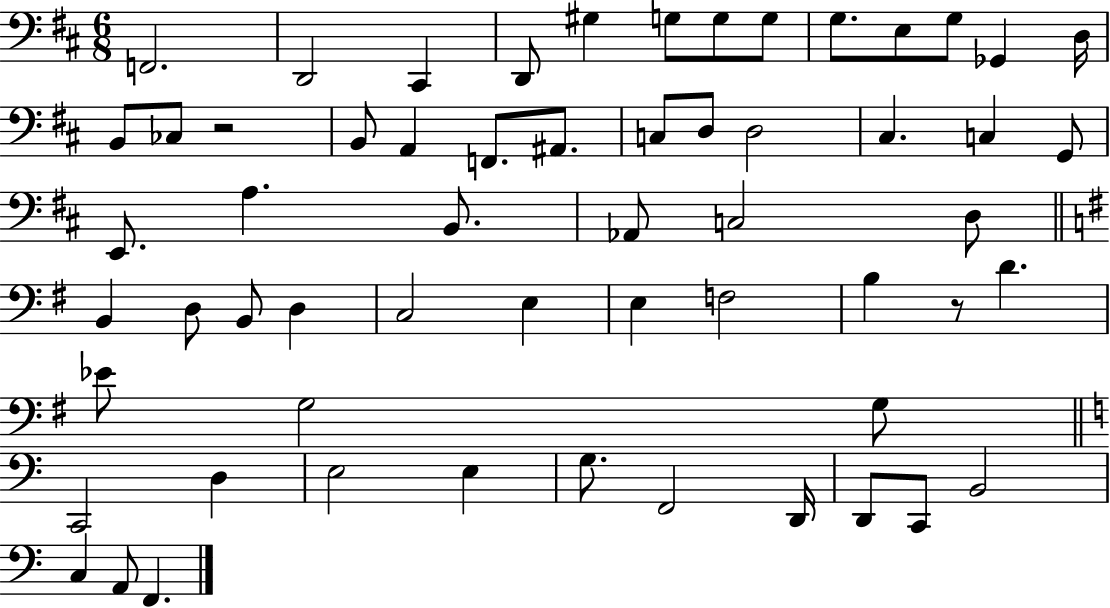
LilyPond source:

{
  \clef bass
  \numericTimeSignature
  \time 6/8
  \key d \major
  f,2. | d,2 cis,4 | d,8 gis4 g8 g8 g8 | g8. e8 g8 ges,4 d16 | \break b,8 ces8 r2 | b,8 a,4 f,8. ais,8. | c8 d8 d2 | cis4. c4 g,8 | \break e,8. a4. b,8. | aes,8 c2 d8 | \bar "||" \break \key e \minor b,4 d8 b,8 d4 | c2 e4 | e4 f2 | b4 r8 d'4. | \break ees'8 g2 g8 | \bar "||" \break \key c \major c,2 d4 | e2 e4 | g8. f,2 d,16 | d,8 c,8 b,2 | \break c4 a,8 f,4. | \bar "|."
}